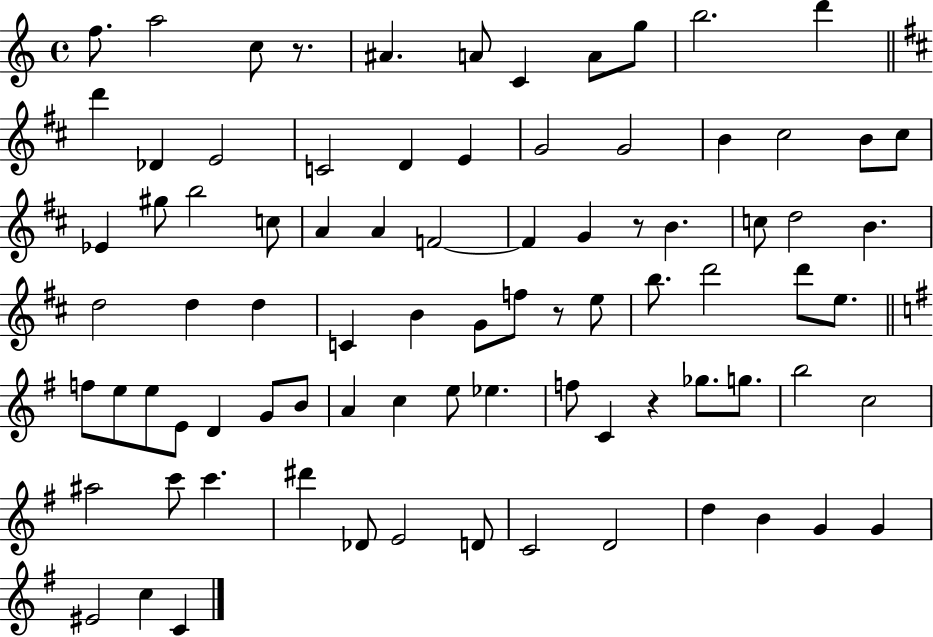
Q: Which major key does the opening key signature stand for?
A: C major